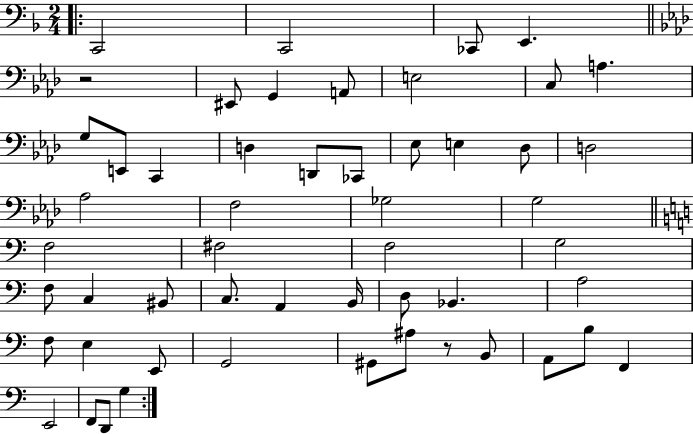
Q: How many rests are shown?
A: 2